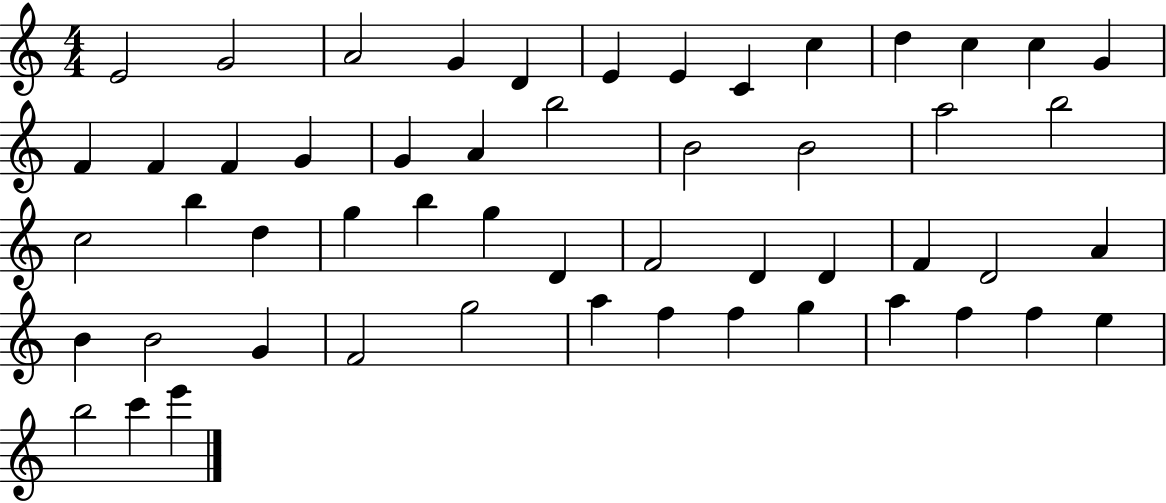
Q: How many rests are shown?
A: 0